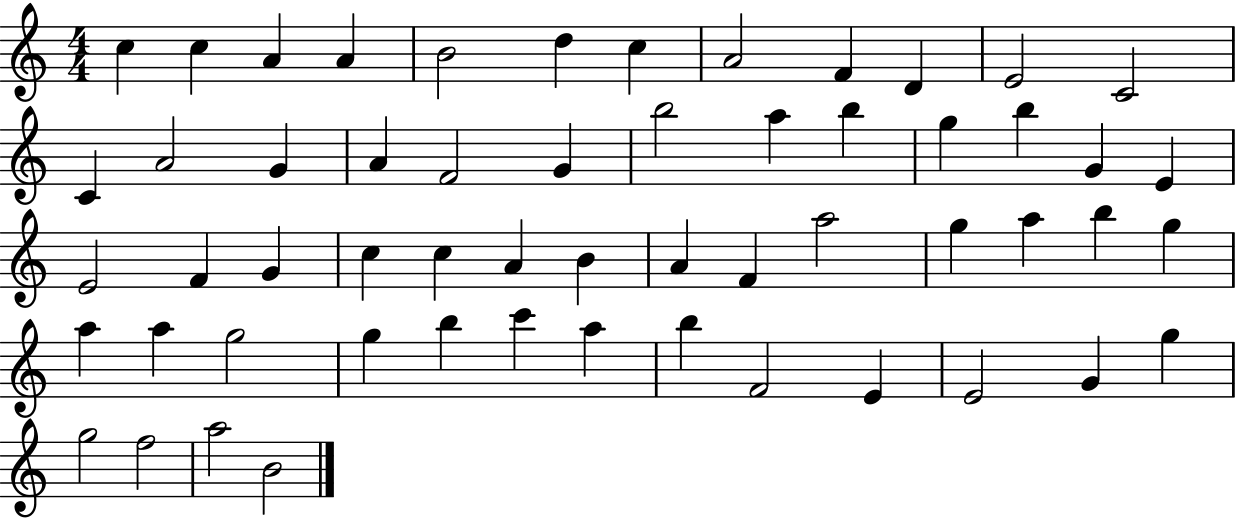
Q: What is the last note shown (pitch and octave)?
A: B4